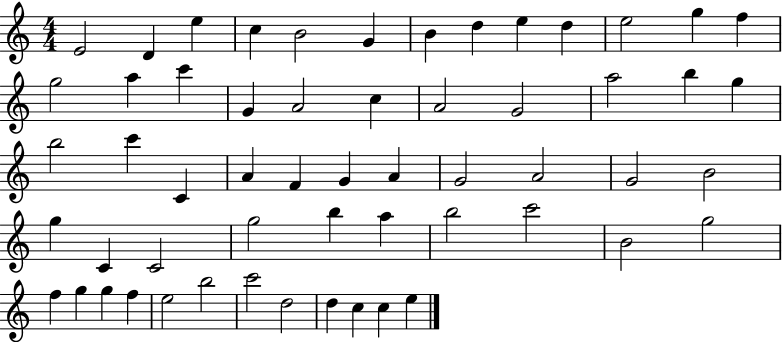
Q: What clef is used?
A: treble